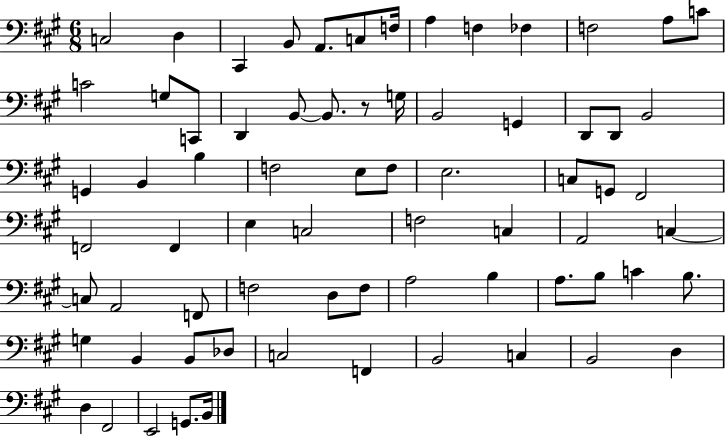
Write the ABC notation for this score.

X:1
T:
M:6/8
L:1/8
K:A clef=bass
=C,4 D,2 | C,,2 B,, A,,3/2 =C, =F,/2 | A,2 =F,2 _F,2 | =F,4 A, =C |
=C4 =G, =C,, | D,,2 B,,- B,,3/2 z =G,/2 | B,,4 =G,,2 | D,, D,, B,,4 |
=G,,2 B,,2 B,2 | =F,4 E, =F, | E,6 | =C, =G,, F,,4 |
=F,,4 =F,,2 | E,2 =C,4 | =F,4 =C,2 | A,,4 =C,2- |
=C, A,,4 =F,, | =F,4 D, =F, | A,4 B,2 | A,3/2 B, =C2 B,3/2 |
=G,2 B,,2 B,, _D, | =C,4 =F,,2 | B,,4 =C,2 | B,,4 D,2 |
D,2 F,,4 | E,,4 =G,,3/2 B,,/2 |]